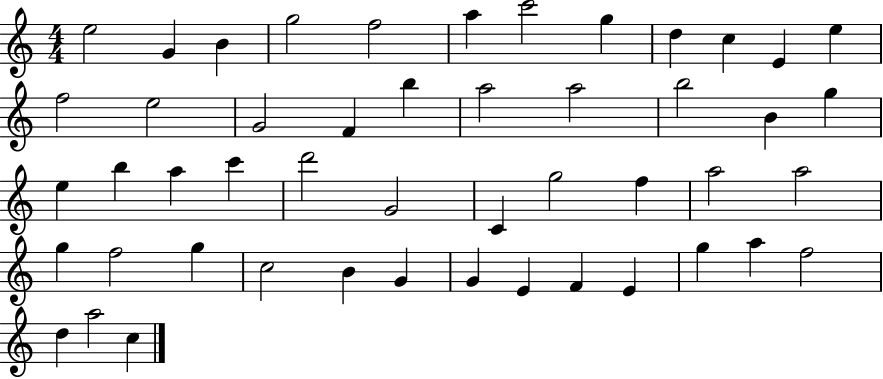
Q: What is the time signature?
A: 4/4